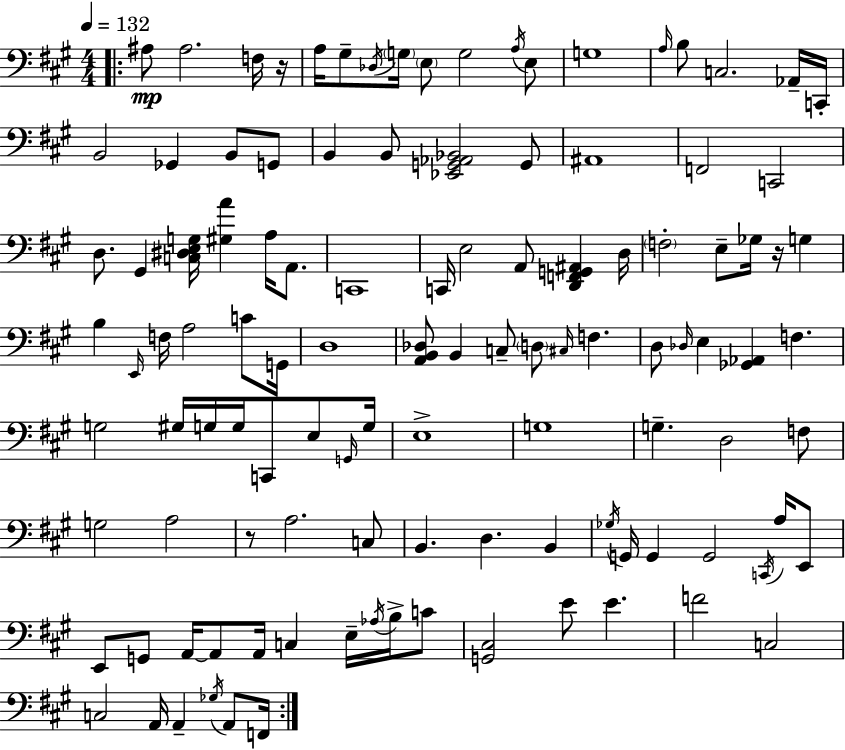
X:1
T:
M:4/4
L:1/8
Q:1/4=132
K:A clef=bass
|: !mp!^A, ^A,6 =F,/2 z/2 | A,/2 !tenuto!G, {/_D,/2} =G,/2 E, =G,4 {/A,/2} E, | =G,8 | {A,/2} B, =C,6 !tenuto!_A,,/2 .=C,,/2 |
B,,4 _G,,2 B,, =G,, | B,,2 B,, [_E,,=G,,_A,,_B,,]4 =G,, | ^A,,8 | =F,,4 =C,,4 |
D,3/2 G,,2 [=C,^D,E,=G,]/2 [^G,A]2 A,/2 A,,3/2 | =C,,8 | =C,,/2 E,4 A,, [D,,=F,,=G,,^A,,]2 D,/2 | .=F,4 !tenuto!E, _G,/2 z/2 =G,2 |
B,2 {E,,/2} =F,/2 A,4 =C =G,,/2 | D,8 | [A,,B,,_D,] B,,2 !tenuto!=C, =D, {^C,/2} =F,3 | D, {_D,/2} E,2 [_G,,_A,,]2 =F,3 |
=G,4 ^G,/2 =G,/2 =G,/2 =C,, E, {=G,,/2} =G,/2 | !accent!E,8 | =G,8 | !tenuto!=G,3 D,4 =F, |
=G,4 A,4 | z A,6 =C, | B,,3 D,3 B,,2 | {/_G,/2} =G,,/2 =G,,2 =G,,4 {/=C,,/2} A,/2 E,, |
E,, =G,, A,,/2- A,, A,,/2 =C,2 !tenuto!E,/2 {/_A,/2} !accent!B,/2 =C | [=G,,C,]4 E E3 | =F4 =C,4 | =C,4 A,,/2 !tenuto!A,,2 {/_G,/2} A,, =F,,/2 :|